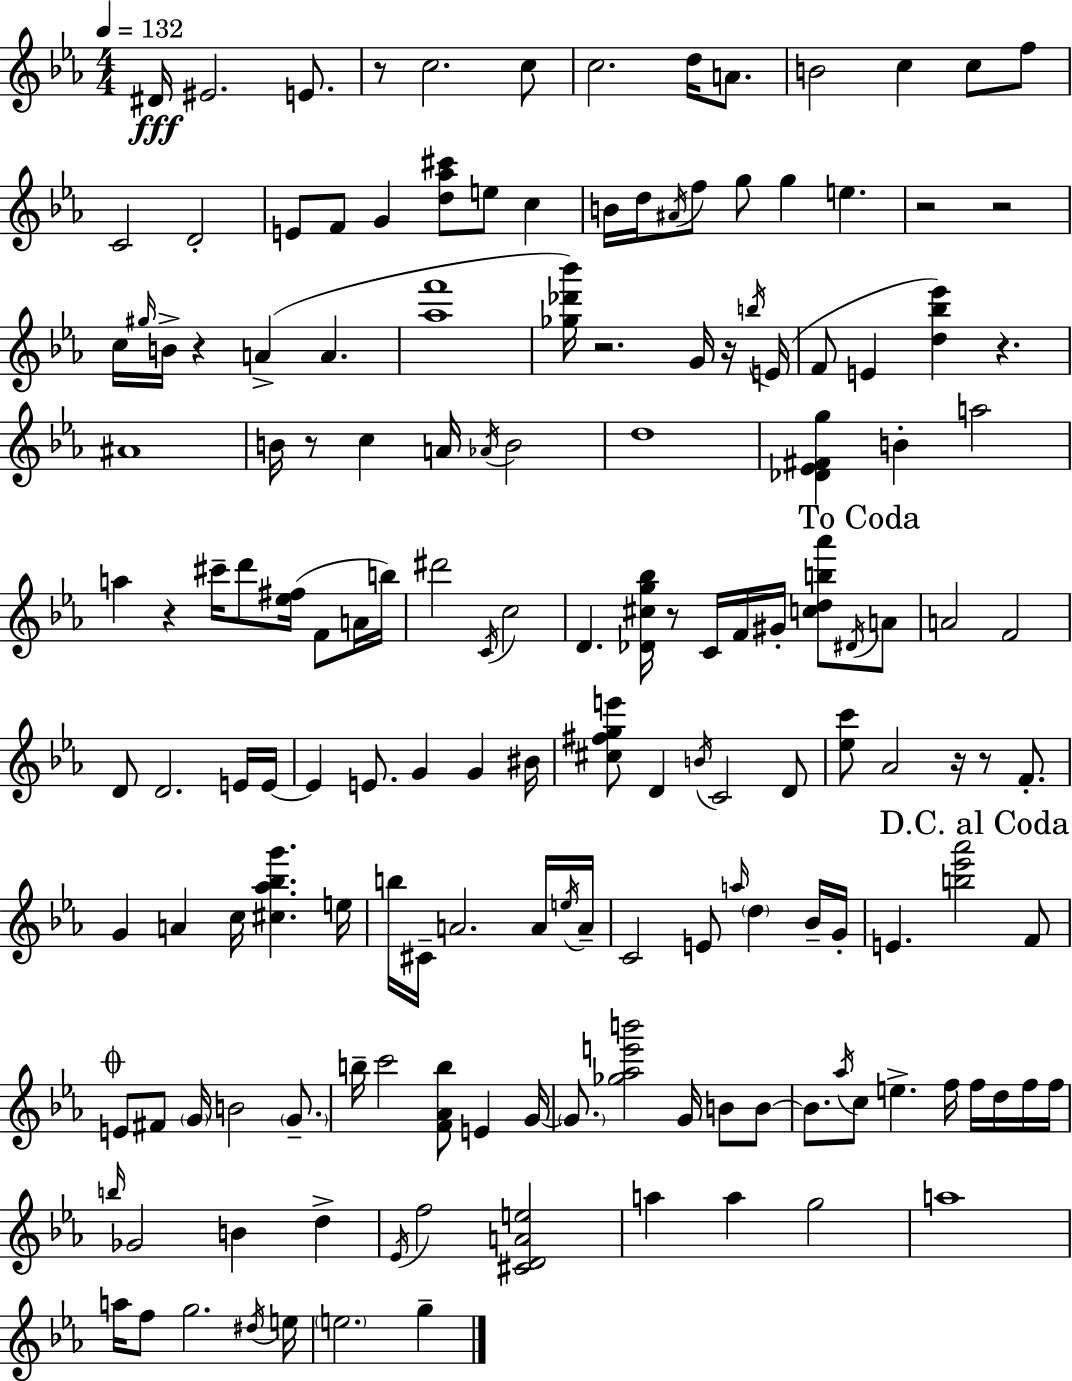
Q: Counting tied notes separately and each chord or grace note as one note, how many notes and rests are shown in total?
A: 161